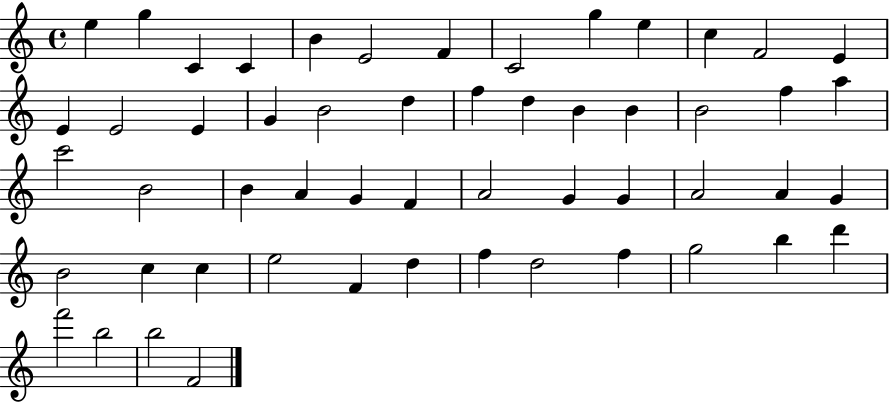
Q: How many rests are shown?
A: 0